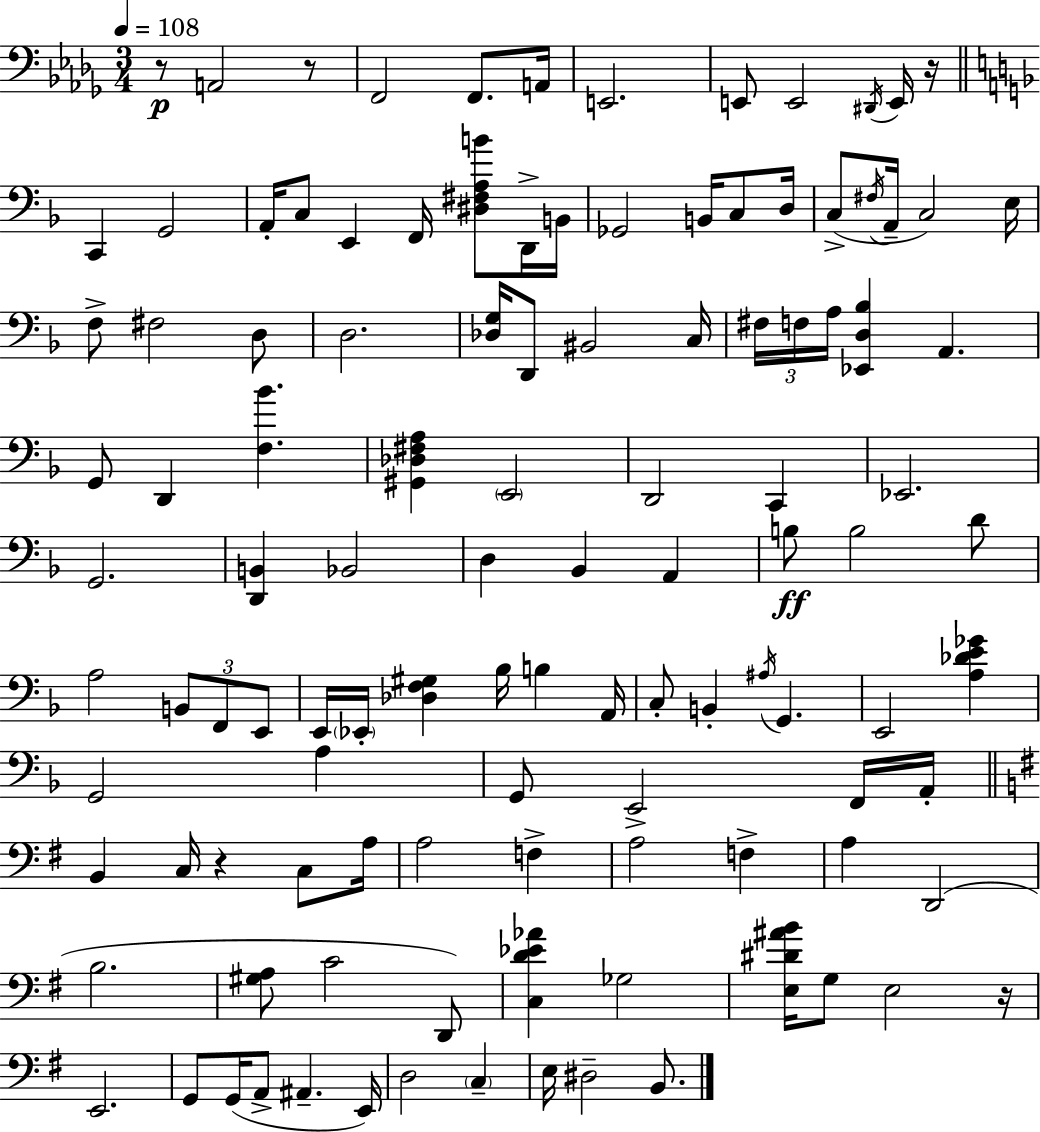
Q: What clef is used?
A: bass